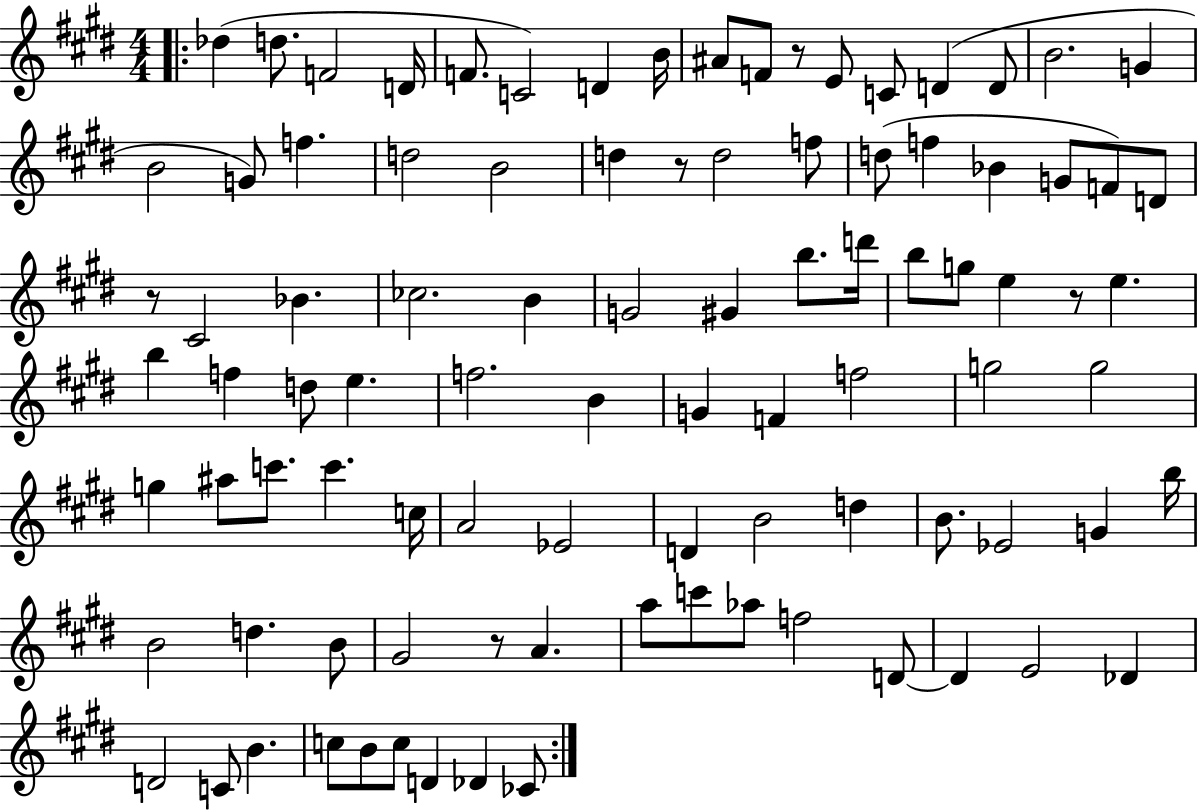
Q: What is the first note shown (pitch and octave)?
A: Db5